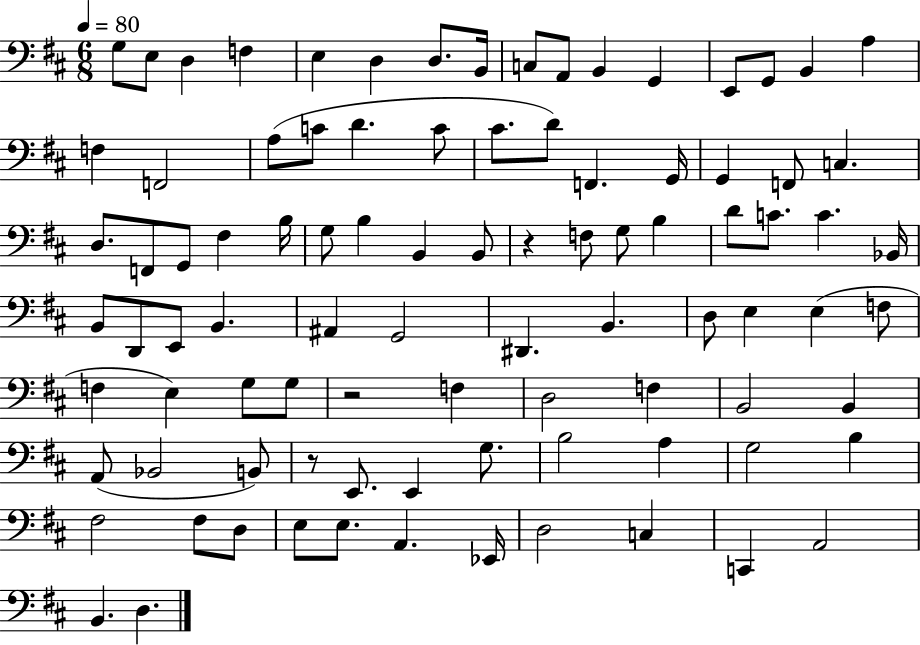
G3/e E3/e D3/q F3/q E3/q D3/q D3/e. B2/s C3/e A2/e B2/q G2/q E2/e G2/e B2/q A3/q F3/q F2/h A3/e C4/e D4/q. C4/e C#4/e. D4/e F2/q. G2/s G2/q F2/e C3/q. D3/e. F2/e G2/e F#3/q B3/s G3/e B3/q B2/q B2/e R/q F3/e G3/e B3/q D4/e C4/e. C4/q. Bb2/s B2/e D2/e E2/e B2/q. A#2/q G2/h D#2/q. B2/q. D3/e E3/q E3/q F3/e F3/q E3/q G3/e G3/e R/h F3/q D3/h F3/q B2/h B2/q A2/e Bb2/h B2/e R/e E2/e. E2/q G3/e. B3/h A3/q G3/h B3/q F#3/h F#3/e D3/e E3/e E3/e. A2/q. Eb2/s D3/h C3/q C2/q A2/h B2/q. D3/q.